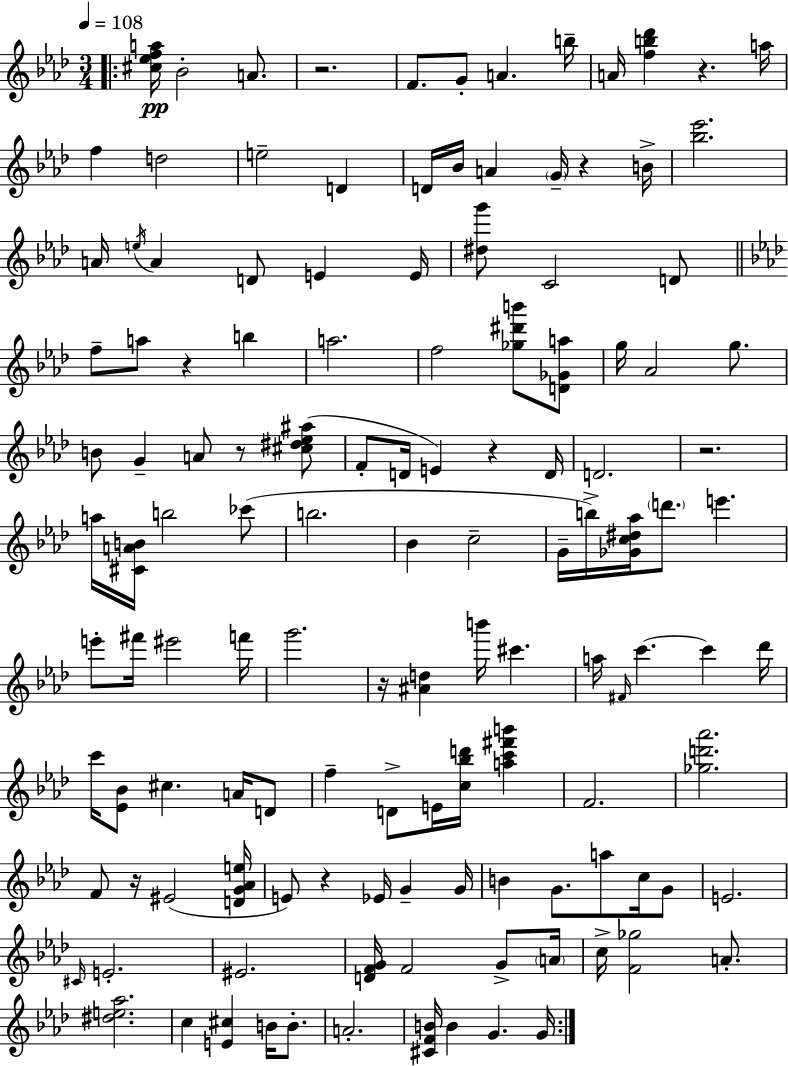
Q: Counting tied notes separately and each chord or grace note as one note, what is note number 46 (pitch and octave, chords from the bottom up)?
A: E4